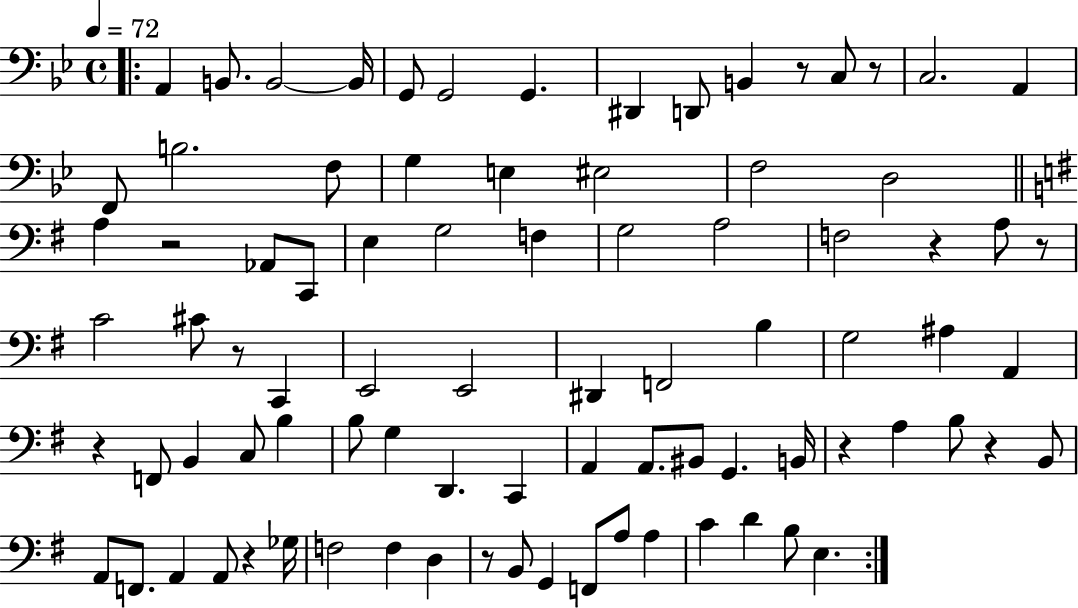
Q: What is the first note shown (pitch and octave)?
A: A2